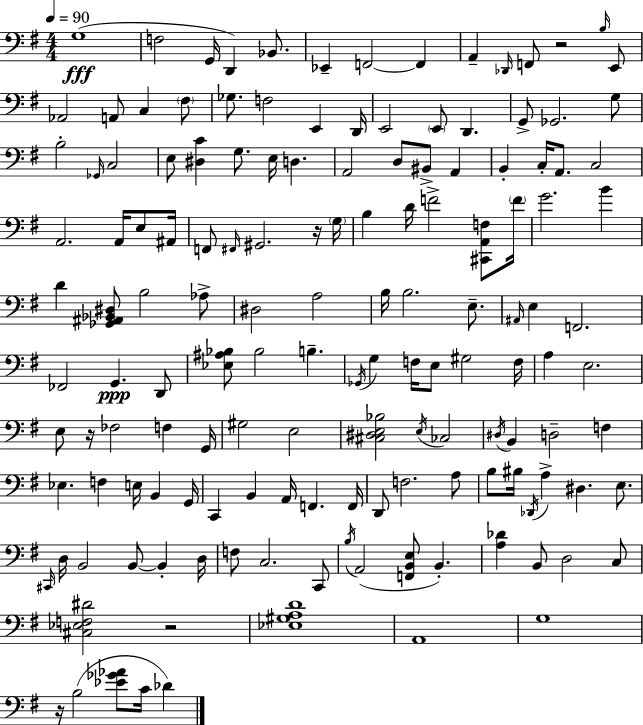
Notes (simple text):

G3/w F3/h G2/s D2/q Bb2/e. Eb2/q F2/h F2/q A2/q {Db2/s} F2/e R/h {B3/s} E2/e Ab2/h A2/e C3/q F#3/e Gb3/e. F3/h E2/q D2/s E2/h E2/e D2/q. G2/e Gb2/h. G3/e B3/h {Gb2/s} C3/h E3/e [D#3,C4]/q G3/e. E3/s D3/q. A2/h D3/e B#2/e A2/q B2/q C3/s A2/e. C3/h A2/h. A2/s E3/e A#2/s F2/e {F#2/s} G#2/h. R/s G3/s B3/q D4/s F4/h [C#2,A2,F3]/e F4/s G4/h. B4/q D4/q [Gb2,A#2,Bb2,D#3]/e B3/h Ab3/e D#3/h A3/h B3/s B3/h. E3/e. {A#2/s} E3/q F2/h. Fb2/h G2/q. D2/e [Eb3,A#3,Bb3]/e Bb3/h B3/q. {Gb2/s} G3/q F3/s E3/e G#3/h F3/s A3/q E3/h. E3/e R/s Fb3/h F3/q G2/s G#3/h E3/h [C#3,D#3,E3,Bb3]/h {E3/s} Cb3/h {D#3/s} B2/q D3/h F3/q Eb3/q. F3/q E3/s B2/q G2/s C2/q B2/q A2/s F2/q. F2/s D2/e F3/h. A3/e B3/e B#3/s {Db2/s} A3/q D#3/q. E3/e. {C#2/s} D3/s B2/h B2/e B2/q D3/s F3/e C3/h. C2/e {B3/s} A2/h [F2,B2,E3]/e B2/q. [A3,Db4]/q B2/e D3/h C3/e [C#3,Eb3,F3,D#4]/h R/h [Eb3,G#3,A3,D4]/w A2/w G3/w R/s B3/h [Eb4,Gb4,Ab4]/e C4/s Db4/q